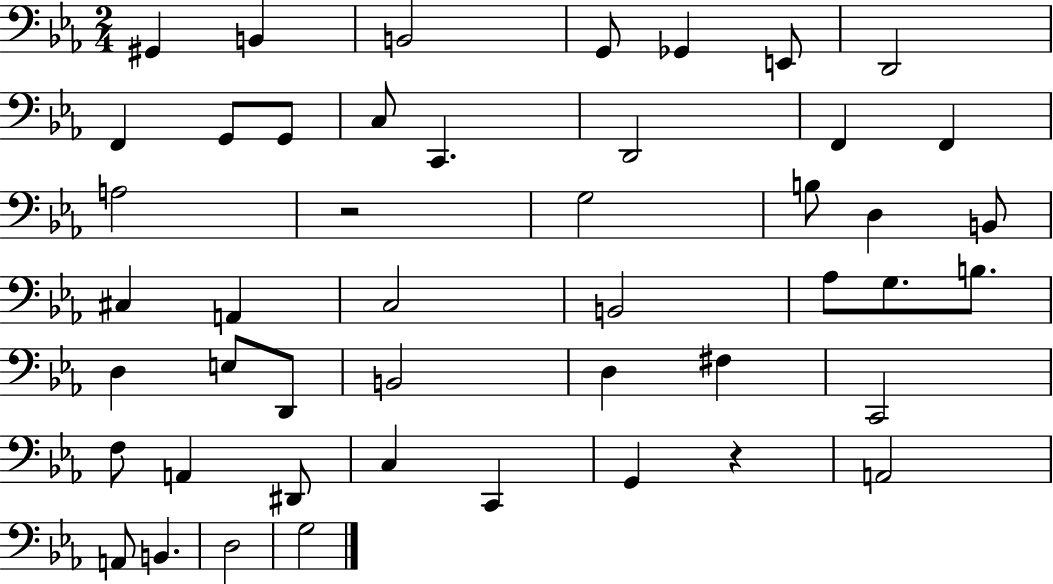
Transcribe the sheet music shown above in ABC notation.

X:1
T:
M:2/4
L:1/8
K:Eb clef=bass
^G,,2 =B,,2 | =B,,4 | G,, _G,,2 =E,, | D,,4 |
F,,2 G,, G,, | C, C,,3 | D,,4 | F,,2 F,,2 |
=A,4 | z4 | G,4 | =B, D,2 =B,, |
^C,2 =A,,2 | C,4 | =B,,4 | A, G,3/2 =B,3/2 |
D,2 =E, D,, | =B,,4 | D,2 ^F,2 | C,,4 |
F, =A,,2 ^D,, | C,2 C,,2 | G,,2 z2 | =A,,4 |
=A,, =B,,3 | D,4 | G,4 |]